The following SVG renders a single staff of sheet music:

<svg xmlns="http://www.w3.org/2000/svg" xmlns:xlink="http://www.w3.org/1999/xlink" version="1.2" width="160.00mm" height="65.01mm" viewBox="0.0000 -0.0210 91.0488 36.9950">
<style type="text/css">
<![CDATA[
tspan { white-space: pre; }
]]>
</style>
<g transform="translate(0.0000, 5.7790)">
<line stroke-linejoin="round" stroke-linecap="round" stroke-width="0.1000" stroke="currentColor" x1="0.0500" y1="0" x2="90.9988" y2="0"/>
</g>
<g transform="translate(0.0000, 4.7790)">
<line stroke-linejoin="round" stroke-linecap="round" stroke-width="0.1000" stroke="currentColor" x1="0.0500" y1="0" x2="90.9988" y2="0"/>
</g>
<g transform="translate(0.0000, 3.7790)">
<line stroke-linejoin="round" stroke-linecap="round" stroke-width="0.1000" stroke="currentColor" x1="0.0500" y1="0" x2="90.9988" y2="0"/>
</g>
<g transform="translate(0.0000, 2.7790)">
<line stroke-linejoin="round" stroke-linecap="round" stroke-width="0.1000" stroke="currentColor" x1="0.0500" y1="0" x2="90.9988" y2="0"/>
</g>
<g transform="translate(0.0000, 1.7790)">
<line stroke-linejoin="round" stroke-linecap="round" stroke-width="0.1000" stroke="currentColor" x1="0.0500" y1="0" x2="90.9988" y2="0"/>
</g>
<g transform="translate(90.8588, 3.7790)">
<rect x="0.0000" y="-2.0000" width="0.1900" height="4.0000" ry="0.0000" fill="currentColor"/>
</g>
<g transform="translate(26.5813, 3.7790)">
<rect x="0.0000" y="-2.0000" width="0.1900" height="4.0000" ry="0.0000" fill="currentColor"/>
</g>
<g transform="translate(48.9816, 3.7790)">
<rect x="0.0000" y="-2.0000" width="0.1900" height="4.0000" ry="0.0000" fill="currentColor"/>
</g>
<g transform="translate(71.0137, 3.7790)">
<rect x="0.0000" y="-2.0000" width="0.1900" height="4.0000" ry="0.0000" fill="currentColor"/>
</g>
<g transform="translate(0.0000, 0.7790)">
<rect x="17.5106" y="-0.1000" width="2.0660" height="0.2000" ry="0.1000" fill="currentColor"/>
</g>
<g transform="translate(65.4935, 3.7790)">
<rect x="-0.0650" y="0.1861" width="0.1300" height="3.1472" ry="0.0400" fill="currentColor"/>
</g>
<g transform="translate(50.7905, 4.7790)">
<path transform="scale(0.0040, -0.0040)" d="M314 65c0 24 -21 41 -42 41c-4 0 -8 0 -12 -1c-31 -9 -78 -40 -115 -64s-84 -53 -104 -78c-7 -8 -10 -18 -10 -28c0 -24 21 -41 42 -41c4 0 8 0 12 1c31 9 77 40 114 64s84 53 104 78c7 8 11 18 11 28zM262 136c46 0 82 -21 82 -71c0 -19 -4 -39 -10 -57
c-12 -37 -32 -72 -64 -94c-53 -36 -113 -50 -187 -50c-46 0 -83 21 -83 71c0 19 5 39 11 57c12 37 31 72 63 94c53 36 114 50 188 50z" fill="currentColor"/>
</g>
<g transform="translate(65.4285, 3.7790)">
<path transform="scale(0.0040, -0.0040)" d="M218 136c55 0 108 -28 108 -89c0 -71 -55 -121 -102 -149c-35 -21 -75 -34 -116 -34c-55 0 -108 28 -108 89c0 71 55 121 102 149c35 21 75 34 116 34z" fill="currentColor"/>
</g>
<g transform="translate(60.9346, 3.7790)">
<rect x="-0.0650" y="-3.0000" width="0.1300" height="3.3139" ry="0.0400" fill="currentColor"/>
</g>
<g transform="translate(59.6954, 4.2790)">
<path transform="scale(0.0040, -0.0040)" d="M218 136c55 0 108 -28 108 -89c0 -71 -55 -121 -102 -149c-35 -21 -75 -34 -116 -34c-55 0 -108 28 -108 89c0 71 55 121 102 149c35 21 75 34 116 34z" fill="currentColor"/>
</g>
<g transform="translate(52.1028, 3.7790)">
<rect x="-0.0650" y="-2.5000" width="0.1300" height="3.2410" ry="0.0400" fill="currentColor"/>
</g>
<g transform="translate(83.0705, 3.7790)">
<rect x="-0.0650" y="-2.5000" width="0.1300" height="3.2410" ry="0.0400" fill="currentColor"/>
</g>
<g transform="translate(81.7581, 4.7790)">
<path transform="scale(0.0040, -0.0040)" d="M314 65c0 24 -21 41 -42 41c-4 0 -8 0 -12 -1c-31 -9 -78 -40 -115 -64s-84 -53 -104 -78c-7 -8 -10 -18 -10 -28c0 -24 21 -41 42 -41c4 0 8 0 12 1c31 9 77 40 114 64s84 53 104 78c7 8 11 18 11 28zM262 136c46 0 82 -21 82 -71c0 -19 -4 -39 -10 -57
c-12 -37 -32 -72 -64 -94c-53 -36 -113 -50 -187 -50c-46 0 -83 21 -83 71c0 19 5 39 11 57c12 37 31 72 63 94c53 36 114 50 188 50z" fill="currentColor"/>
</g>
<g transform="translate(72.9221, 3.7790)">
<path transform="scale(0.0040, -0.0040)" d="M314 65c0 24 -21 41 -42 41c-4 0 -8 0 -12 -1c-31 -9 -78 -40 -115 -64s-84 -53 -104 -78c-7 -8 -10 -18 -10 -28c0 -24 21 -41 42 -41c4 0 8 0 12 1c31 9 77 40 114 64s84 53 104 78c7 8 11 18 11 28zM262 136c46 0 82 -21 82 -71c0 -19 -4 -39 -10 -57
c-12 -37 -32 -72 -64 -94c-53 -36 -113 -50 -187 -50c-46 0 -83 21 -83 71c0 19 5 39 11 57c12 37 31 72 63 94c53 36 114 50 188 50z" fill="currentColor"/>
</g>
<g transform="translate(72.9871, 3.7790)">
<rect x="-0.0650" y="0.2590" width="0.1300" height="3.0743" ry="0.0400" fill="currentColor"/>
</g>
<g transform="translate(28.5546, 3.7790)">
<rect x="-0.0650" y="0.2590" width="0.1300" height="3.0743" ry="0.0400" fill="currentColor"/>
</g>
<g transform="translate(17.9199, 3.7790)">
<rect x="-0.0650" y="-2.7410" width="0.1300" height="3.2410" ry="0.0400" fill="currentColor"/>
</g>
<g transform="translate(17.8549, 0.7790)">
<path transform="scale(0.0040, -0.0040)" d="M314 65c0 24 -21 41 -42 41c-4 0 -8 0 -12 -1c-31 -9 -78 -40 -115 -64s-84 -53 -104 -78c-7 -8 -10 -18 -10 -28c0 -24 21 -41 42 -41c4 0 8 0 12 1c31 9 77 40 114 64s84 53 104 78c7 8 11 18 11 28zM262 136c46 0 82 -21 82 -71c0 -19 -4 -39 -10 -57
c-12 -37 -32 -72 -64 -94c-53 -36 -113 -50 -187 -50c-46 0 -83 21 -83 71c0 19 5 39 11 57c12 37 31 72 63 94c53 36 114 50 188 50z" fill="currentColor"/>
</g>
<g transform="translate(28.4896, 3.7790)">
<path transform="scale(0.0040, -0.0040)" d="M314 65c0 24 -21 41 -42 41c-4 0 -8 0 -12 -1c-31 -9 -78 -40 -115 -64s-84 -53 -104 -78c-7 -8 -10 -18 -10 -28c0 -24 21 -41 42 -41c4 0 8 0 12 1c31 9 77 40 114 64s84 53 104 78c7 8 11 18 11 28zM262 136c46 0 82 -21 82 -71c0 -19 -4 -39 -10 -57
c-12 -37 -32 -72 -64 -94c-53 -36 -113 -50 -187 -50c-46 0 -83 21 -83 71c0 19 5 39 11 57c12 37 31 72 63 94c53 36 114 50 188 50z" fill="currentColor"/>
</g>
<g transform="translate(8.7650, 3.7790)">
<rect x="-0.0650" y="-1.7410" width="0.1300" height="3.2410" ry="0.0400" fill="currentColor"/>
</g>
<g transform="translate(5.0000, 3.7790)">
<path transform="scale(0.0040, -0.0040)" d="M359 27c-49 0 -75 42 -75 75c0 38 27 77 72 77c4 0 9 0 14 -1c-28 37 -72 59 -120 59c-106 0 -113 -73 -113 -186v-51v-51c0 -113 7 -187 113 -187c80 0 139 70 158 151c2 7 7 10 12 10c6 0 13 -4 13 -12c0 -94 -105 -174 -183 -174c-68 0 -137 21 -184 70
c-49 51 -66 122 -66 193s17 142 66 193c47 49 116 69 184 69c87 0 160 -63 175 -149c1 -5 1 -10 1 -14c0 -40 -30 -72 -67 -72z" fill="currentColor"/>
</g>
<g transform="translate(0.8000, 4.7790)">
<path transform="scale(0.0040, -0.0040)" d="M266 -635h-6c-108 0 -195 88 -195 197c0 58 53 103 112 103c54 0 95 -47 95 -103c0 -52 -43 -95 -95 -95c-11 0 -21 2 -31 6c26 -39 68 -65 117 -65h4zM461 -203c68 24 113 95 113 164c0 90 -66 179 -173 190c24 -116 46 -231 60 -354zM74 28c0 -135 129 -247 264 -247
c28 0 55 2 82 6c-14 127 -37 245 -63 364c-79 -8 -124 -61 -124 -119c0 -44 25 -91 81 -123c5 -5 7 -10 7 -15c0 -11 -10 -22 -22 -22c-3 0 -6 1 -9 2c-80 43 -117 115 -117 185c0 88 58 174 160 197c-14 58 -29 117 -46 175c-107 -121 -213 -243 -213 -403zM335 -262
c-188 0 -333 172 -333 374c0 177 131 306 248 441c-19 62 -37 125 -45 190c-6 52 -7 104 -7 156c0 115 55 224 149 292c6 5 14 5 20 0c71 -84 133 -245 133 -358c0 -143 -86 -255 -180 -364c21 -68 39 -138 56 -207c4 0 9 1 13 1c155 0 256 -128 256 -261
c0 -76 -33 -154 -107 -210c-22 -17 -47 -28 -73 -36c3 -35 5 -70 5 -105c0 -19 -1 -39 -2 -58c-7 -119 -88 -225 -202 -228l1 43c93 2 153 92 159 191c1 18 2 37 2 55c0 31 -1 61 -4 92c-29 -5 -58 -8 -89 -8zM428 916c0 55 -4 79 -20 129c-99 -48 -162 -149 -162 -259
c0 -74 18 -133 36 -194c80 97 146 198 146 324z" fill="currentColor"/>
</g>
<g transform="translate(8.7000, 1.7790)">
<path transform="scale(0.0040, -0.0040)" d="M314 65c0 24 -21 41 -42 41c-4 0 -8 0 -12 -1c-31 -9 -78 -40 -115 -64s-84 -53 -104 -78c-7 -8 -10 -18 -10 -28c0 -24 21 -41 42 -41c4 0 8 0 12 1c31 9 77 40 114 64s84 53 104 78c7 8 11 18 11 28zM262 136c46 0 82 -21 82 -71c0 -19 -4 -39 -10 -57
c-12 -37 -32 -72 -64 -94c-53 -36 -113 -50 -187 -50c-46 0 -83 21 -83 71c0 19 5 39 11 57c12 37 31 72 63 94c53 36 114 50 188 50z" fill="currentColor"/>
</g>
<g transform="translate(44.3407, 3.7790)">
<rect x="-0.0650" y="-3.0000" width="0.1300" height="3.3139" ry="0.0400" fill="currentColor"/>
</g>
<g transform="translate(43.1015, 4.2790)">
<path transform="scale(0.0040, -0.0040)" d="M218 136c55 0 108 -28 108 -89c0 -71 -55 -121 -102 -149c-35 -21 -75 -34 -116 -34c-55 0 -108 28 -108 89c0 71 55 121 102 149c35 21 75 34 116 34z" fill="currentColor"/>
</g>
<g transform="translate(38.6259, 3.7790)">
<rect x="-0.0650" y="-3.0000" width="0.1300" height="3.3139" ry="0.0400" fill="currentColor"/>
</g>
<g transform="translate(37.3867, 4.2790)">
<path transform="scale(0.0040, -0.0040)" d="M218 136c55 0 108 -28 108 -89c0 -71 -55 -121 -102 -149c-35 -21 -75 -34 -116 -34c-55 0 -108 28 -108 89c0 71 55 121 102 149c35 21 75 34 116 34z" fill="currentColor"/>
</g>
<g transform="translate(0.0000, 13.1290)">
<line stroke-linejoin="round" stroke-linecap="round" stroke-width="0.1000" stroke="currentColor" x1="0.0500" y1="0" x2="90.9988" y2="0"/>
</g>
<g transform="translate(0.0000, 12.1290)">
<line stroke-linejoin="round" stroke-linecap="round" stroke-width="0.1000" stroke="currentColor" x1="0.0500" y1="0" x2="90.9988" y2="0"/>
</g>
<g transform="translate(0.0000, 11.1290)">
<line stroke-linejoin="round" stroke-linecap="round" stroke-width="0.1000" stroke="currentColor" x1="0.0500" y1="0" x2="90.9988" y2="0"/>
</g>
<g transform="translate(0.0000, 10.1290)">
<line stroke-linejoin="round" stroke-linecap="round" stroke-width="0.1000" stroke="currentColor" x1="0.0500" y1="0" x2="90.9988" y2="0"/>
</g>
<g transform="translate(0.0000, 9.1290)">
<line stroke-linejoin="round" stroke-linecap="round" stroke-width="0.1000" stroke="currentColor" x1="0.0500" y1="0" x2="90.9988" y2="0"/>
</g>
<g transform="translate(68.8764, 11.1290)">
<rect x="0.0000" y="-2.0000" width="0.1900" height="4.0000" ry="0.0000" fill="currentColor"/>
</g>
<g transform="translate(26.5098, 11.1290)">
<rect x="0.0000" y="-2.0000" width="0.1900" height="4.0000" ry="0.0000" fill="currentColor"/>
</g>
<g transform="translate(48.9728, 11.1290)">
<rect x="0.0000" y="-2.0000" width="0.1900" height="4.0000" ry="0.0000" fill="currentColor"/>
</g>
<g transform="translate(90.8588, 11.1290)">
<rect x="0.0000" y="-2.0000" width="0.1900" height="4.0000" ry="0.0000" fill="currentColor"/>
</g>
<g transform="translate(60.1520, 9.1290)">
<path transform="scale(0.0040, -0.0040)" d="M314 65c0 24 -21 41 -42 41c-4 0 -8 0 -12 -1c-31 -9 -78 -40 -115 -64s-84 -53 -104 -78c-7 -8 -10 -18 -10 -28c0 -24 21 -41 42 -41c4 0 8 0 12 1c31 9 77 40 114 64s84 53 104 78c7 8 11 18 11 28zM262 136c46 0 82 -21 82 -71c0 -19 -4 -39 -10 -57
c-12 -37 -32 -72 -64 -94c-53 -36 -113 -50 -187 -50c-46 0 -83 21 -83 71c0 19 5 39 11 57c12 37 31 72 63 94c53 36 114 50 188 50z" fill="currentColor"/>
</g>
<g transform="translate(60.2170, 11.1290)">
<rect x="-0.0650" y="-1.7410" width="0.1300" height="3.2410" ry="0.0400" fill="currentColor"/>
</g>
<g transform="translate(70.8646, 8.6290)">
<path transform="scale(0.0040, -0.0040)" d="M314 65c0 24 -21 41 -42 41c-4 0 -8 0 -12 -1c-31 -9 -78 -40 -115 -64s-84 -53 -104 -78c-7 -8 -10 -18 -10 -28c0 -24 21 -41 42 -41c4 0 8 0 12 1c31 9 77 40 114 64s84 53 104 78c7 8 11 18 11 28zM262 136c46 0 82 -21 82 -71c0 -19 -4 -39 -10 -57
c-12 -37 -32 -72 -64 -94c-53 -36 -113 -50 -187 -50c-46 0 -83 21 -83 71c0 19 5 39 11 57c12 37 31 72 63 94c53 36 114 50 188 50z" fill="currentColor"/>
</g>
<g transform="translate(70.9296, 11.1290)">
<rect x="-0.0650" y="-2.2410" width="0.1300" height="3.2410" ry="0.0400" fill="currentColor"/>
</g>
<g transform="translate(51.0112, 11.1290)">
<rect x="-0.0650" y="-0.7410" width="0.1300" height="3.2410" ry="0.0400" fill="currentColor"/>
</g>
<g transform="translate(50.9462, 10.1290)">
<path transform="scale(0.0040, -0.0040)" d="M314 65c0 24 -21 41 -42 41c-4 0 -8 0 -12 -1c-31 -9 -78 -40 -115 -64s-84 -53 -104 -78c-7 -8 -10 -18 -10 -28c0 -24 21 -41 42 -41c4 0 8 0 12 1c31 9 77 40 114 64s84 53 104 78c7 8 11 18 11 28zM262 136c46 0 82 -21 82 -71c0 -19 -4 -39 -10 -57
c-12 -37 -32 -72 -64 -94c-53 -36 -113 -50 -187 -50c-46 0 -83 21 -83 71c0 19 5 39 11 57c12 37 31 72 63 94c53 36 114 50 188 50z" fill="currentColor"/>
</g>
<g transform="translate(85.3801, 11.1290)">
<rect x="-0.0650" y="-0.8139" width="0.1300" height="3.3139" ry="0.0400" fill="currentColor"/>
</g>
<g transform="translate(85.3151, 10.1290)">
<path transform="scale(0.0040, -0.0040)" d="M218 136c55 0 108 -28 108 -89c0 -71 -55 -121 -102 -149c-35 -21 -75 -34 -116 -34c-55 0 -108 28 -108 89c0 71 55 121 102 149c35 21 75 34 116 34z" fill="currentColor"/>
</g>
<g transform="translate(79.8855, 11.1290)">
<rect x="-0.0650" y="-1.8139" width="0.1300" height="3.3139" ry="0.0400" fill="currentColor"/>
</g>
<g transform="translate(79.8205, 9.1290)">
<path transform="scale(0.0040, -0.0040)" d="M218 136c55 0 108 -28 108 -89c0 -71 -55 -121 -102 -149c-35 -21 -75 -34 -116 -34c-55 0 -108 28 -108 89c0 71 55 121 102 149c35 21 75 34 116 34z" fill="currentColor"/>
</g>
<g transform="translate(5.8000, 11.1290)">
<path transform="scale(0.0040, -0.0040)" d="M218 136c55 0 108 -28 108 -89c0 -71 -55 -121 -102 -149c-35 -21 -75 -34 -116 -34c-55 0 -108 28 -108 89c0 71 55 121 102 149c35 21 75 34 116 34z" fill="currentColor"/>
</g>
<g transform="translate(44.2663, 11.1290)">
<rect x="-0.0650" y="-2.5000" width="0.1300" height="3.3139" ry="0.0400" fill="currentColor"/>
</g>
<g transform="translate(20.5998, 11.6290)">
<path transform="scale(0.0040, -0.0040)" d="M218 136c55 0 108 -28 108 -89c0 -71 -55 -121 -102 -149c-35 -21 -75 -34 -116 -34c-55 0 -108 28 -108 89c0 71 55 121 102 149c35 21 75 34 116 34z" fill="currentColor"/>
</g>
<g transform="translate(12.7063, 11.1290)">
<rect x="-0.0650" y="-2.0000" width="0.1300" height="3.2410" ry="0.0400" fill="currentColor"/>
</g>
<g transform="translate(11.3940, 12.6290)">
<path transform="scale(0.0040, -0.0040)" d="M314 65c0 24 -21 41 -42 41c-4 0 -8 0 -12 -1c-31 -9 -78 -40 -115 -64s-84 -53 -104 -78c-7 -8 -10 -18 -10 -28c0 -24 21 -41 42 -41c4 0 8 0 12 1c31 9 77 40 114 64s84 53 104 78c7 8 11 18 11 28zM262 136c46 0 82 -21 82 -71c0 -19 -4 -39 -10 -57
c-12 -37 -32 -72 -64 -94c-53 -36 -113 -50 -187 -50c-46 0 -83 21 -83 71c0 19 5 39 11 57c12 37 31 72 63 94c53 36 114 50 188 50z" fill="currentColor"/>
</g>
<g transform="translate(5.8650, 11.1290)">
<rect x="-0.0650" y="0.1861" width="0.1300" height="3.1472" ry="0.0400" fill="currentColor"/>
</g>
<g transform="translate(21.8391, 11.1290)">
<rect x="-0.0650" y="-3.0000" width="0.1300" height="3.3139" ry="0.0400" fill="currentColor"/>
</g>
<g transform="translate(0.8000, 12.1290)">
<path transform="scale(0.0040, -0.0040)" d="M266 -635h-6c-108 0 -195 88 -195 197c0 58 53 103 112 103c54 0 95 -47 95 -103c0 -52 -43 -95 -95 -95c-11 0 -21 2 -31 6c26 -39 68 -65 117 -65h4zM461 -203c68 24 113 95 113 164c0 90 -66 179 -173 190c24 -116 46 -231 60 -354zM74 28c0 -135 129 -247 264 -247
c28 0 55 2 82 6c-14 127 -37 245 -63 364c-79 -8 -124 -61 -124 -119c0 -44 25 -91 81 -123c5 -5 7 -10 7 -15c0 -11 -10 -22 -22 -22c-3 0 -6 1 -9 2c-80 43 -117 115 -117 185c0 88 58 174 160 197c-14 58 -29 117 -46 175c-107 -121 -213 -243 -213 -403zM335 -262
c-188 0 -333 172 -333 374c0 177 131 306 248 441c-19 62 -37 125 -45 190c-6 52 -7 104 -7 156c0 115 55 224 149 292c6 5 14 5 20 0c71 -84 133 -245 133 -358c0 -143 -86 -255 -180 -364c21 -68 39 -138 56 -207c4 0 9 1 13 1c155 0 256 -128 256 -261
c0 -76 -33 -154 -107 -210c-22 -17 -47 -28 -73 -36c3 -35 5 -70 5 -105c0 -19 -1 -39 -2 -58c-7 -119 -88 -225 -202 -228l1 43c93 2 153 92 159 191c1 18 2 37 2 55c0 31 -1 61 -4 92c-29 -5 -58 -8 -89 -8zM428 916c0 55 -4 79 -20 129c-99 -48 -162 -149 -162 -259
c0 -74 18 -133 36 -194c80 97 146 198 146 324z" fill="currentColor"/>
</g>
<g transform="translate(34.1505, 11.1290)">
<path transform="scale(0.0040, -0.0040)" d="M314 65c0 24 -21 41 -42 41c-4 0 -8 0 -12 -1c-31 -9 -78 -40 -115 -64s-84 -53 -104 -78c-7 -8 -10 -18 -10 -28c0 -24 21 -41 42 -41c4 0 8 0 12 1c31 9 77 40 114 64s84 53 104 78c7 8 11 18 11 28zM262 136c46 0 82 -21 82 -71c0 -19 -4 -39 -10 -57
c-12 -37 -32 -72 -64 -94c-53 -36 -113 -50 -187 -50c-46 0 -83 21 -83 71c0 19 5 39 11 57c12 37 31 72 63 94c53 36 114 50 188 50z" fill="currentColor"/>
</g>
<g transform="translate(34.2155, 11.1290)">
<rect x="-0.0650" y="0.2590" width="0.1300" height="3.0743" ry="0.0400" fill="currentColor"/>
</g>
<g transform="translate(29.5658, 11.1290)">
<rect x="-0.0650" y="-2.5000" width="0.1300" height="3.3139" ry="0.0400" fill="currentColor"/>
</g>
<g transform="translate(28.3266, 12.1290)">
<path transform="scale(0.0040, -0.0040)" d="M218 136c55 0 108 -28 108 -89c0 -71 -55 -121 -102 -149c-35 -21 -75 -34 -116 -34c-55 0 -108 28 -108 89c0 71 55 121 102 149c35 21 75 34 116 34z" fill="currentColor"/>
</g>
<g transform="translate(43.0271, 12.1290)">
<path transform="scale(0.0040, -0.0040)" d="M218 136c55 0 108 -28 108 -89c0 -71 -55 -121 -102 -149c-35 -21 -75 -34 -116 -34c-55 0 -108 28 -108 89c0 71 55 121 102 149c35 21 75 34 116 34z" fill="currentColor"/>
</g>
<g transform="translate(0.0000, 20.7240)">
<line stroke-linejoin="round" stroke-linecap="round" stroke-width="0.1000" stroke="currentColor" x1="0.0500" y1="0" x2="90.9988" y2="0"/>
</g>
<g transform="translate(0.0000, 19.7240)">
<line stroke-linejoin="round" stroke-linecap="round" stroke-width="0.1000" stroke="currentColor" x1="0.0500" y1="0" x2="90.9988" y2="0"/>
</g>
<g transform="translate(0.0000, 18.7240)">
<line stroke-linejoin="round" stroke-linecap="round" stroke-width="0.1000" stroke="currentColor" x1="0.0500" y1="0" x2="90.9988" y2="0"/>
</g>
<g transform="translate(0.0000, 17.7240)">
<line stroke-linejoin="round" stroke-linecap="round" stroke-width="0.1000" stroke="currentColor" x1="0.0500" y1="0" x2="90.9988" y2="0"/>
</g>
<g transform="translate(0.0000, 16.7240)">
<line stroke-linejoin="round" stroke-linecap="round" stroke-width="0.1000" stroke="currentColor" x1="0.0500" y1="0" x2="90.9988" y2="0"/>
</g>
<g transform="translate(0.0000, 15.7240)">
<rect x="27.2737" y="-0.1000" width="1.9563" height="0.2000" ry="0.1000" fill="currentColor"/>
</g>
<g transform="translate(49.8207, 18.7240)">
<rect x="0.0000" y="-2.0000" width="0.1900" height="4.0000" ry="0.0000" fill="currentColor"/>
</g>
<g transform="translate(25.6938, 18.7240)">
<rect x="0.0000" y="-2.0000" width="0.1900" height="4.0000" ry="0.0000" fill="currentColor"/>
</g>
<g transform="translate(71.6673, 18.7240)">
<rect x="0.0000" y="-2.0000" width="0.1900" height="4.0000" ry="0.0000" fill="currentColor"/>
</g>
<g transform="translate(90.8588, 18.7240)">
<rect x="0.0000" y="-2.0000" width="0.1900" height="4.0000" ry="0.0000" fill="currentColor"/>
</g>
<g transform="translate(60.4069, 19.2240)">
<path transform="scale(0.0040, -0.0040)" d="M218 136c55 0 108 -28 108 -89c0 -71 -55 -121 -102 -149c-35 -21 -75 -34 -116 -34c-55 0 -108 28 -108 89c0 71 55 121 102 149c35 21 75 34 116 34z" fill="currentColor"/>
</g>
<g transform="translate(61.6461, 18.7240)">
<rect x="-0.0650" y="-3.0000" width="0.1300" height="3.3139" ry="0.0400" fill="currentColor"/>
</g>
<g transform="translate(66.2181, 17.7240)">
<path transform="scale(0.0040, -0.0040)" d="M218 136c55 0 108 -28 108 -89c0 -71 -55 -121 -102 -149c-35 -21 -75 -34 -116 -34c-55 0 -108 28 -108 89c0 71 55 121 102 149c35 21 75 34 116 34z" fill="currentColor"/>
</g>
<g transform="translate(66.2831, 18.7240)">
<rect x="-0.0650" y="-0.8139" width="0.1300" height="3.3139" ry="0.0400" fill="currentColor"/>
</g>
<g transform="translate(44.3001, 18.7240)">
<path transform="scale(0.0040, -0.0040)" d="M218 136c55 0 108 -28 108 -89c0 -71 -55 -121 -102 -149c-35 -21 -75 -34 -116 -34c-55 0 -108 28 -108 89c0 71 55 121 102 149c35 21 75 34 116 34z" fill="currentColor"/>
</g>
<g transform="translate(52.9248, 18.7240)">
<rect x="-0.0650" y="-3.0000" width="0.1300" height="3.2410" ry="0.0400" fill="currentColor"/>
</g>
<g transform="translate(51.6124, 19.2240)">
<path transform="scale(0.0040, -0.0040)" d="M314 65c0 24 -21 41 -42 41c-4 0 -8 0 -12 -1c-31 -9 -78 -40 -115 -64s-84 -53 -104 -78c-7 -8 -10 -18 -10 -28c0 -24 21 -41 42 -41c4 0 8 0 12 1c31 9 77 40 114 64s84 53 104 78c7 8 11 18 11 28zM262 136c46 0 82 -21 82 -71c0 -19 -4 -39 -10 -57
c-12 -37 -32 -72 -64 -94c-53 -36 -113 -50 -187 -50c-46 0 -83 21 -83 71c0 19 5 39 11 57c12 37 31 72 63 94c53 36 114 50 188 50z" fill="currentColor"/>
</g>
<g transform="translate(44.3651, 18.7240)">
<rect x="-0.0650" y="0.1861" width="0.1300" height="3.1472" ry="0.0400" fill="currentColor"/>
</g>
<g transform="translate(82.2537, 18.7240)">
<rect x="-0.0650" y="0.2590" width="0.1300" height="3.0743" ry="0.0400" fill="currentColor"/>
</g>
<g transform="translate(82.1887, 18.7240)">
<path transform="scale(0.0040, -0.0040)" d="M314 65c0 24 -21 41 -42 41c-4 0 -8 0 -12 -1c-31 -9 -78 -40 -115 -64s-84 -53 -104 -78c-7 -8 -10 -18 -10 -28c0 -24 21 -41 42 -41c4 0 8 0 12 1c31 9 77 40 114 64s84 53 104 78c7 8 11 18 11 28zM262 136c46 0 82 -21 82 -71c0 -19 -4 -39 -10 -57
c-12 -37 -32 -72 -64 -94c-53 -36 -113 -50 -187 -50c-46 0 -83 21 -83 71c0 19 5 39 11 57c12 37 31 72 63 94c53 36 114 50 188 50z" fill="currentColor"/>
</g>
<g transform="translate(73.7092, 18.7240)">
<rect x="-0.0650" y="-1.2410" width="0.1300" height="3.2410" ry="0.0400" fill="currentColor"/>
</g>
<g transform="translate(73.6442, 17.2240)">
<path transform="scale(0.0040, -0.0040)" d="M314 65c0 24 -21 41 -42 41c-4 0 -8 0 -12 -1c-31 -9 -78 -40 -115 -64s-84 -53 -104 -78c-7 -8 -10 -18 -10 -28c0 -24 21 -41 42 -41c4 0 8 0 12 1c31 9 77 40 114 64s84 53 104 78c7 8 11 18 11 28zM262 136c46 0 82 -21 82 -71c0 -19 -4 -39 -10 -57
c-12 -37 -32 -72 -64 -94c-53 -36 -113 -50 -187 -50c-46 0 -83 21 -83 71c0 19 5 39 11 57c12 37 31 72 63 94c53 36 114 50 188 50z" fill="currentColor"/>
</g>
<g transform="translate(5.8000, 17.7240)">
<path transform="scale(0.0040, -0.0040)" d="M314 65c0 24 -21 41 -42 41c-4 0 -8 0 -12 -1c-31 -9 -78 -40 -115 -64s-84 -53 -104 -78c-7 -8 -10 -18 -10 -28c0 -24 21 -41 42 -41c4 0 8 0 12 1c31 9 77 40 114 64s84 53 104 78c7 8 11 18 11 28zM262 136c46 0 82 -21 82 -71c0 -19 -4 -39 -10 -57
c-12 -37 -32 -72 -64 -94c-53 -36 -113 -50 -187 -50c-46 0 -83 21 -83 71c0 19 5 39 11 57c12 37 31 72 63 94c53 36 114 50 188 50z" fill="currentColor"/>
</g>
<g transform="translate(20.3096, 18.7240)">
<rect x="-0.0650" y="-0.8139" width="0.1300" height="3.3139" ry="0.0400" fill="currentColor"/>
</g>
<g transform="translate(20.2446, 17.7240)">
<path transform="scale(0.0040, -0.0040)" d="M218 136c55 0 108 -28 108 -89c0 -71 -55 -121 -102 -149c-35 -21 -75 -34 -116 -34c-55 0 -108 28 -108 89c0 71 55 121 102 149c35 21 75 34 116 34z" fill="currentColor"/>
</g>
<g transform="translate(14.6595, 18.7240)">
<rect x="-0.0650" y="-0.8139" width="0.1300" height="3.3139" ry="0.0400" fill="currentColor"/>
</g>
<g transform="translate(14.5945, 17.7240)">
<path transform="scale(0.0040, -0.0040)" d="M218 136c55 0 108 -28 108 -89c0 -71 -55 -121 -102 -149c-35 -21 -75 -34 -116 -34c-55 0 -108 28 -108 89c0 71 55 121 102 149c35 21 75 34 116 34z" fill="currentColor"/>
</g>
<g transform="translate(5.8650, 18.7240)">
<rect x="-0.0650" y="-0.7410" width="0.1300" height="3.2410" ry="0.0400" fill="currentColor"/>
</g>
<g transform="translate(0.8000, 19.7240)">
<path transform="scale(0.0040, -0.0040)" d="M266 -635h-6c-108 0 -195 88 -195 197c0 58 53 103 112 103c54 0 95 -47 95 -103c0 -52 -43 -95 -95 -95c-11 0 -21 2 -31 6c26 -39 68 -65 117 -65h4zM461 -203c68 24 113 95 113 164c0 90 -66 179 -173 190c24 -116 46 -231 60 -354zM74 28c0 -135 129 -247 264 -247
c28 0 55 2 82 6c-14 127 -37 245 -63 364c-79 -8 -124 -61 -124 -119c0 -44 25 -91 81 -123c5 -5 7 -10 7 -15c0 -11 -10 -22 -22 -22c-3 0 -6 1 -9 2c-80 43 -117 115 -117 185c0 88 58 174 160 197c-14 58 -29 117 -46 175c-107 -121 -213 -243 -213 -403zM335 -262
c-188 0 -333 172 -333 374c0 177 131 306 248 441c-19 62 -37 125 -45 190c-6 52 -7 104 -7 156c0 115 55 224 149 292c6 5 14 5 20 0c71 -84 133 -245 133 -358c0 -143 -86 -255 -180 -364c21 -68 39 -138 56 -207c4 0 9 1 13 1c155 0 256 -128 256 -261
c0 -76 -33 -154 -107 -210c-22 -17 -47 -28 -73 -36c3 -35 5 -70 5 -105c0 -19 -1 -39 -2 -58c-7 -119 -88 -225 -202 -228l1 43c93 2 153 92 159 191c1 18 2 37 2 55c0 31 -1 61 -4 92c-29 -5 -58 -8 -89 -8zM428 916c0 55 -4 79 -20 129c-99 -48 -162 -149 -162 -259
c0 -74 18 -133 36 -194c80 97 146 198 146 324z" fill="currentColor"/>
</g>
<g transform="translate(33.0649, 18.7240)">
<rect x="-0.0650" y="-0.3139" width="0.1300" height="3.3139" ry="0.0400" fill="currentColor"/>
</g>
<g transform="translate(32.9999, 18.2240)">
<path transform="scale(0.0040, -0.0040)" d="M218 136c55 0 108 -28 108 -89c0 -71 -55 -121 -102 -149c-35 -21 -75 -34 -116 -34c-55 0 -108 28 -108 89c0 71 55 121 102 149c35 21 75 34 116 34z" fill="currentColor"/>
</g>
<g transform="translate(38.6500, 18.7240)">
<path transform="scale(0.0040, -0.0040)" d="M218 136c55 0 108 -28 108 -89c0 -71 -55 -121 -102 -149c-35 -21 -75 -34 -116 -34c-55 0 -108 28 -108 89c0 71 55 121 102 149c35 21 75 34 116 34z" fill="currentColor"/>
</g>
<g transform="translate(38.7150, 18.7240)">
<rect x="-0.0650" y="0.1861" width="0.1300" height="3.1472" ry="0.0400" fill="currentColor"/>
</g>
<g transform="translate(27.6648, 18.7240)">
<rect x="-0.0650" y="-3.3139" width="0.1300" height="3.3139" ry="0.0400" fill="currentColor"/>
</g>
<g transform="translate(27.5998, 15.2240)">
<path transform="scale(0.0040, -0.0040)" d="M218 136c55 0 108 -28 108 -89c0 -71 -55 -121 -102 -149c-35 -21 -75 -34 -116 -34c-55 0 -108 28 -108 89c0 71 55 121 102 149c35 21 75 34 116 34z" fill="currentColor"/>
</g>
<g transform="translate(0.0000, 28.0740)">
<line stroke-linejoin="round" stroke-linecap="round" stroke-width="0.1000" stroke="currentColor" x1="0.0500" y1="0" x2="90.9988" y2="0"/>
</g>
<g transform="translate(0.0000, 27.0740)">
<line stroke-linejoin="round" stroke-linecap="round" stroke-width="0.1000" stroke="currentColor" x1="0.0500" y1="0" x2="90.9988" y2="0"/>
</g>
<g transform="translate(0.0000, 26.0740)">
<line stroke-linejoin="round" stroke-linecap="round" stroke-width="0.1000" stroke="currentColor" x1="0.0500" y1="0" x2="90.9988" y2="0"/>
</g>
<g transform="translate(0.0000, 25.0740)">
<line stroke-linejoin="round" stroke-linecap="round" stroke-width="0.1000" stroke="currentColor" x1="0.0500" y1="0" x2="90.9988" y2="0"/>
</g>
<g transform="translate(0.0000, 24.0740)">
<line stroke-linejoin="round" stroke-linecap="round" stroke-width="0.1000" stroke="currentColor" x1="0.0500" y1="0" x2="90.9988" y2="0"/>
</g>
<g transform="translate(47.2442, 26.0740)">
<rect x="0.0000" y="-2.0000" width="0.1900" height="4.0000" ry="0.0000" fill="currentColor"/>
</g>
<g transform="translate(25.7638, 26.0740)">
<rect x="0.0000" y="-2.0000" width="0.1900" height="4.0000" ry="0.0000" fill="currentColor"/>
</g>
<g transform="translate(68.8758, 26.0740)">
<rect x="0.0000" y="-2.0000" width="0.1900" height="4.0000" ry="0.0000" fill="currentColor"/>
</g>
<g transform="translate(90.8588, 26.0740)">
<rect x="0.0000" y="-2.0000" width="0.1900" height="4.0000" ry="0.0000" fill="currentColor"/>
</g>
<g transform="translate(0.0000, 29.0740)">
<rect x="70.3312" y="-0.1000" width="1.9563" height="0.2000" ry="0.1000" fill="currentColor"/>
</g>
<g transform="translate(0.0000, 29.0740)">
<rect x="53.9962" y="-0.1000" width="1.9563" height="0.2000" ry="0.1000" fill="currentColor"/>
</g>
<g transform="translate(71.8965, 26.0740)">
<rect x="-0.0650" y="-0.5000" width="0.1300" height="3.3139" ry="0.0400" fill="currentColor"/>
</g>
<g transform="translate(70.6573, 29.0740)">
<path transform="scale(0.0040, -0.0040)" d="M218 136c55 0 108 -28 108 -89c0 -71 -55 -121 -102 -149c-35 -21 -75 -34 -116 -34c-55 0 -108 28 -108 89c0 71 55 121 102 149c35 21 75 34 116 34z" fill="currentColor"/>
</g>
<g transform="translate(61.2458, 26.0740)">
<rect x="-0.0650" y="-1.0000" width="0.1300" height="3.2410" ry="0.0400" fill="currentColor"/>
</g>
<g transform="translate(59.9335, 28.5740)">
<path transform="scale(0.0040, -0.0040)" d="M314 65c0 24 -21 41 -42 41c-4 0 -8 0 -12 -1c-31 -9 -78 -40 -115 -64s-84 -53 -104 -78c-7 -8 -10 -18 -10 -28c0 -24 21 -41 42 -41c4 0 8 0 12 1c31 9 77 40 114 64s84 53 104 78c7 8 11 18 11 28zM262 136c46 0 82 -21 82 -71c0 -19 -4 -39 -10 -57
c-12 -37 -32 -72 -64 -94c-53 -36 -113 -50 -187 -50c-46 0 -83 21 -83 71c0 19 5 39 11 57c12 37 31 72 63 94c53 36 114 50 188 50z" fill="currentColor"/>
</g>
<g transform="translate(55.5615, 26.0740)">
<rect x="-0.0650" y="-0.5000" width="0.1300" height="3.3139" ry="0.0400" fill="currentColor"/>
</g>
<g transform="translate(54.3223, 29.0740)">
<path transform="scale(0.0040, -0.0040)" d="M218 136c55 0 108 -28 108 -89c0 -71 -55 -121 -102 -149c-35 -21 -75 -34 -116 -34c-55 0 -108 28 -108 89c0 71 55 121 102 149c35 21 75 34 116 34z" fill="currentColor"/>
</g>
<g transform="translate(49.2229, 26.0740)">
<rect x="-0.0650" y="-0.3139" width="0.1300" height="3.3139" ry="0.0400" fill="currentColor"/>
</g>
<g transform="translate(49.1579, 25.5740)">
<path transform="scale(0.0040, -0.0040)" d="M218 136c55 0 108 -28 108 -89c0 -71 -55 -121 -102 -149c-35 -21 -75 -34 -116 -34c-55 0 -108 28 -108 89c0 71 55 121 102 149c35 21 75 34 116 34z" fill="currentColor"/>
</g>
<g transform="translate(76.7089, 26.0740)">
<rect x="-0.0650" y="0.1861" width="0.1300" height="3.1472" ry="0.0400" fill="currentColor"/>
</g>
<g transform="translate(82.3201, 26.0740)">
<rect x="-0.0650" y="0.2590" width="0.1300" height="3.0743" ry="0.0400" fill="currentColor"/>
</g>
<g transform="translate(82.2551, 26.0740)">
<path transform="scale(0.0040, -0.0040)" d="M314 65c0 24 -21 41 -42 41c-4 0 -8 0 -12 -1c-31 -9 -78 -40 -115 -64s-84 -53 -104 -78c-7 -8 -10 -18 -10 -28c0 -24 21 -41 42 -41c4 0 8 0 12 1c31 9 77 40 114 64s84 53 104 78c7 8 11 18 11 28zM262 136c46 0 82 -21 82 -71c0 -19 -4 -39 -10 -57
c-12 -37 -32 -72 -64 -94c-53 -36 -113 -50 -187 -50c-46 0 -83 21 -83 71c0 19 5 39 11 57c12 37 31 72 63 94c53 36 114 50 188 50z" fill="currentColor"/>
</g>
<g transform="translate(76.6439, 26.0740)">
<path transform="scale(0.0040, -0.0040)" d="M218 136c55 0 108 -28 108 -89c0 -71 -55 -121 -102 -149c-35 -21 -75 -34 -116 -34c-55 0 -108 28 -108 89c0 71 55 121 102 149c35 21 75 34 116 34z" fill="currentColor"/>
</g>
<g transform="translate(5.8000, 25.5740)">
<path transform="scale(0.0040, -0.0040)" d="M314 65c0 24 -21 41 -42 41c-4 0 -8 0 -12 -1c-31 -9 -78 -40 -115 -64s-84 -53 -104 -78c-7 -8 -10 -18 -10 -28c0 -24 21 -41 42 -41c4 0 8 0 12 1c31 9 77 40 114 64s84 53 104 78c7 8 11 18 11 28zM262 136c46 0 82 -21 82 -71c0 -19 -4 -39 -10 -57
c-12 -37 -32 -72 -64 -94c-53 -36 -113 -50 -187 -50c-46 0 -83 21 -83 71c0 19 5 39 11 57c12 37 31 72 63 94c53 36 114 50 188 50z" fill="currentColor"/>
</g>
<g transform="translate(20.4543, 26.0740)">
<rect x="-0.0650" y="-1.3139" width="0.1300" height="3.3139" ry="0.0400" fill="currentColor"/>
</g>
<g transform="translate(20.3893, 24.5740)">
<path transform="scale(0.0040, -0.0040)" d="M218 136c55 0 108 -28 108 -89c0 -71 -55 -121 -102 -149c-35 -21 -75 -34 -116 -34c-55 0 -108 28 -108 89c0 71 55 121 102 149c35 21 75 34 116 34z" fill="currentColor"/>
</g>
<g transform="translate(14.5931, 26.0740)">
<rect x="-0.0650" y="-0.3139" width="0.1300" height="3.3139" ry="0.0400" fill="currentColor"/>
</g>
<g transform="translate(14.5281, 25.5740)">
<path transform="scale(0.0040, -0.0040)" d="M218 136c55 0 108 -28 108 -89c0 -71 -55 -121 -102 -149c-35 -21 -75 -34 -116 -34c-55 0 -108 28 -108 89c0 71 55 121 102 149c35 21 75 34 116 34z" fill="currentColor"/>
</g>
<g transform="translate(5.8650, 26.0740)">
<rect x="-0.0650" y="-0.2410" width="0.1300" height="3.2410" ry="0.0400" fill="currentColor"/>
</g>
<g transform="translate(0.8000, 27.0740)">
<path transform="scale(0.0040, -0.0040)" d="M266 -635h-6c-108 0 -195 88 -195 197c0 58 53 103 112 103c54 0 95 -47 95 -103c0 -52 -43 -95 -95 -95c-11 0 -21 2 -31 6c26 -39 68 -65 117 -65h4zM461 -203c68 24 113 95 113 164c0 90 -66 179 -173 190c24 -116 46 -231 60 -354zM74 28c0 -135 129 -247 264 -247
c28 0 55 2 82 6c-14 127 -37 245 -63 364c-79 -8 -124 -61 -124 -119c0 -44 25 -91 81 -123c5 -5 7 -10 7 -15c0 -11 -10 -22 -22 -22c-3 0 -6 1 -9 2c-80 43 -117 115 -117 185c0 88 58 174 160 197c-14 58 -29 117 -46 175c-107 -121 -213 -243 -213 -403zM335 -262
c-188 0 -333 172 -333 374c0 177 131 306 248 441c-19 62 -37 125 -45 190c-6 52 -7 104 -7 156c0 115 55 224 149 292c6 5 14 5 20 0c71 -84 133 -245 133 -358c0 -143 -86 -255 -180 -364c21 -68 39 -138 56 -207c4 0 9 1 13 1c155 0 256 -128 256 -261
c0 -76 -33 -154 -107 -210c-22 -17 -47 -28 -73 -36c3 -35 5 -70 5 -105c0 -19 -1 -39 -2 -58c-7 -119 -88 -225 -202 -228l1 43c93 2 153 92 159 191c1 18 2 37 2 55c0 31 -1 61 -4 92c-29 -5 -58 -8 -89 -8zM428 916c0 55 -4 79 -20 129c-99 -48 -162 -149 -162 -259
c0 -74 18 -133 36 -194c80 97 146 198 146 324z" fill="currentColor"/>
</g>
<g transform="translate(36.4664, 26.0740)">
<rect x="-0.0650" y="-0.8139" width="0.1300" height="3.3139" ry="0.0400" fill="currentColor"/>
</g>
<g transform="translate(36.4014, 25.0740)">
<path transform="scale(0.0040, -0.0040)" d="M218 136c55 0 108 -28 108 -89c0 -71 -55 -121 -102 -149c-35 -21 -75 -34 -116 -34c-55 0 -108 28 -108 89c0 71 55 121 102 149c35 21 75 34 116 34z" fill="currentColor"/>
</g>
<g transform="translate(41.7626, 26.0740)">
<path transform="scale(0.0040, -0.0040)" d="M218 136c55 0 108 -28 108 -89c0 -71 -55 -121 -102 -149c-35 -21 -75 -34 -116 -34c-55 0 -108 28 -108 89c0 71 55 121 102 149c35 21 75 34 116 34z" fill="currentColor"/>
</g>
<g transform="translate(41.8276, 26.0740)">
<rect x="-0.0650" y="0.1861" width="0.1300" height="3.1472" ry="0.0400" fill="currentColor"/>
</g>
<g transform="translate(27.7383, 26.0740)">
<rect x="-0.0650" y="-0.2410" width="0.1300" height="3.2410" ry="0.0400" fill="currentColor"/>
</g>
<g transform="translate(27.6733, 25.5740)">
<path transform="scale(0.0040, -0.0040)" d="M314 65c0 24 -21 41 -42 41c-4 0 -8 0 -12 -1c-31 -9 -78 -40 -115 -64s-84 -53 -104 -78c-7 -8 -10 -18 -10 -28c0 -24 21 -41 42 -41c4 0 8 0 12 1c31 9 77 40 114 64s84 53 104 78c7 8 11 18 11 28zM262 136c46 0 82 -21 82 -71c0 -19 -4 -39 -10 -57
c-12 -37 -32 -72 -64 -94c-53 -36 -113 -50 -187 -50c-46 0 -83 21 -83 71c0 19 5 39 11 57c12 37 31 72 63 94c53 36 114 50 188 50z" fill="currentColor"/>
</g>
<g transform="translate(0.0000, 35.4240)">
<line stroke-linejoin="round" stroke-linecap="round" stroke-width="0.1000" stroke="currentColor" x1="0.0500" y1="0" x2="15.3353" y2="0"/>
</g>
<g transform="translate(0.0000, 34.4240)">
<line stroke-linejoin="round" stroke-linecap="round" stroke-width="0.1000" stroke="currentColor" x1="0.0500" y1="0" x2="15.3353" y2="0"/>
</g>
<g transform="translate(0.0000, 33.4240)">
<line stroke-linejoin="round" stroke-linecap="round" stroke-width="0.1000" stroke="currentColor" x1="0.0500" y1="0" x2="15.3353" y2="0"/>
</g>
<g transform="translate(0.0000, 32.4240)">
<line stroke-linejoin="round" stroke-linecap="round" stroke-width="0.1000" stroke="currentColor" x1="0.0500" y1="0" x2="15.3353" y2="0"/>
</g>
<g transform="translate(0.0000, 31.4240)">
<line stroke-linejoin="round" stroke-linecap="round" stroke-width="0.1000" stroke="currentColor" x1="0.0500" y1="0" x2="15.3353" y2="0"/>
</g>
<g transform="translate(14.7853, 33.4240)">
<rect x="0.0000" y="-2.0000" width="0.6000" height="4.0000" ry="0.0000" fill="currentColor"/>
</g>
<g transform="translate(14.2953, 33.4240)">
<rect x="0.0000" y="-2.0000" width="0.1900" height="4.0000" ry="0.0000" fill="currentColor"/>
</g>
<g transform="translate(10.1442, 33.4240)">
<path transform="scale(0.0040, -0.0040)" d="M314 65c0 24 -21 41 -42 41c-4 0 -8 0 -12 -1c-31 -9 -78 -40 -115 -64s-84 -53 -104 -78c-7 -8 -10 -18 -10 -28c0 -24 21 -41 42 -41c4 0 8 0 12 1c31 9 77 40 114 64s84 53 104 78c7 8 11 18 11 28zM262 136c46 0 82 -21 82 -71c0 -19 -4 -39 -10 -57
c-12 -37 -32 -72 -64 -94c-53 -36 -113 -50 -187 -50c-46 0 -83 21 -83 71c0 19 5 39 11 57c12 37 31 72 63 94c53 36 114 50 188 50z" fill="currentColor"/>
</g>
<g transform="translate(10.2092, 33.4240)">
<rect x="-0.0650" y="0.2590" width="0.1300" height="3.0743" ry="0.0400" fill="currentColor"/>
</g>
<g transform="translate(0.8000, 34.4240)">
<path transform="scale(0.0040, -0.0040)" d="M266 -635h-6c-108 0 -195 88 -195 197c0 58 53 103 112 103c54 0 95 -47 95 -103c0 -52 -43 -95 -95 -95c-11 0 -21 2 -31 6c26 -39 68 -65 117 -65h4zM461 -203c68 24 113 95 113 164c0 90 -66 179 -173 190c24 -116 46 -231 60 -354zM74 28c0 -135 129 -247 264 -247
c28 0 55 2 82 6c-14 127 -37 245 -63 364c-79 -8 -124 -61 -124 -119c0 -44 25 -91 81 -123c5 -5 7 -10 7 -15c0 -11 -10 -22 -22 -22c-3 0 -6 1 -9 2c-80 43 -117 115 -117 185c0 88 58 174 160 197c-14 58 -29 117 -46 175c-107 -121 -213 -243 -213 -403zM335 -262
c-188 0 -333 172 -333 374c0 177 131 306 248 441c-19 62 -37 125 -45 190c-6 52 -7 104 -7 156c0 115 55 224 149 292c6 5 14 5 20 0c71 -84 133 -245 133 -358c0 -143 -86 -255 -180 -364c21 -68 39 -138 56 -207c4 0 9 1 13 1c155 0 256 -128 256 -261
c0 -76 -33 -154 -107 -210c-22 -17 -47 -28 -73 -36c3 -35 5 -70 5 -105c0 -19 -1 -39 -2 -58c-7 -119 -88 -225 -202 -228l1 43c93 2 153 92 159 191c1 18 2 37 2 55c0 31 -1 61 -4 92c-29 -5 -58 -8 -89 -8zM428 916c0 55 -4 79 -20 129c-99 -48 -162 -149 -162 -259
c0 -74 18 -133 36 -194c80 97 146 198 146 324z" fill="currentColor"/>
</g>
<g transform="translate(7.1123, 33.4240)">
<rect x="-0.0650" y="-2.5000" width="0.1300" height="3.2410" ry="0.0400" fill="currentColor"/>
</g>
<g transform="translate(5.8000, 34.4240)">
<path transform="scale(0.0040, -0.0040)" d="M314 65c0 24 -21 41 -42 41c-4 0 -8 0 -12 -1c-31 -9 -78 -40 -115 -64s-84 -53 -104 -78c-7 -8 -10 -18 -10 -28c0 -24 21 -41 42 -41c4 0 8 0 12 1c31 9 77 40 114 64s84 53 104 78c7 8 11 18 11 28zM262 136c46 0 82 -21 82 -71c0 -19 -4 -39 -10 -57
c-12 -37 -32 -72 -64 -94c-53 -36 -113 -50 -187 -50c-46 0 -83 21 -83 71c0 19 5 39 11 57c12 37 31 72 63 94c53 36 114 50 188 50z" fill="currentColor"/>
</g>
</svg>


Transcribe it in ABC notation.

X:1
T:
M:C
L:1/8
K:C
f4 a4 | B4 A2 A2 | G4 A2 B2 | B4 G4 |
B2 F4 A2 | G2 B4 G2 | d4 f4 | g4 f2 d2 |
d4 d2 d2 | b2 c2 B2 B2 | A4 A2 d2 | e4 B4 |
c4 c2 e2 | c4 d2 B2 | c2 C2 D4 | C2 B2 B4 |
G4 B4 |]